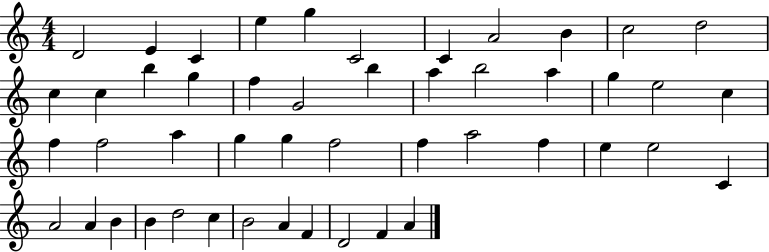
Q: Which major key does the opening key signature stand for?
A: C major